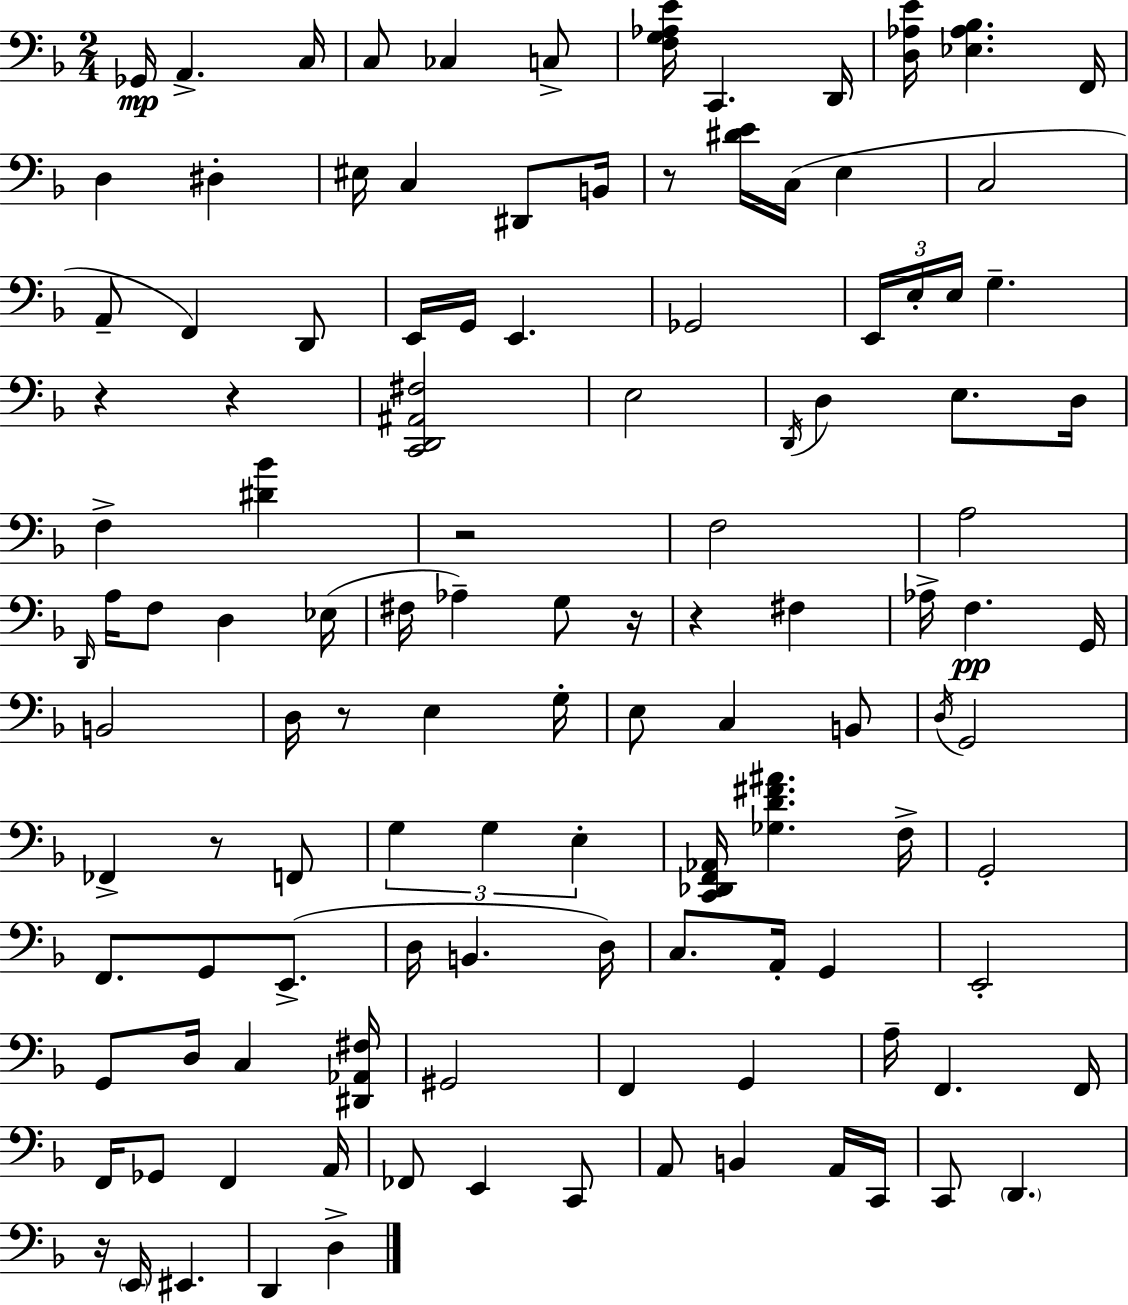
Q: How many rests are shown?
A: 9